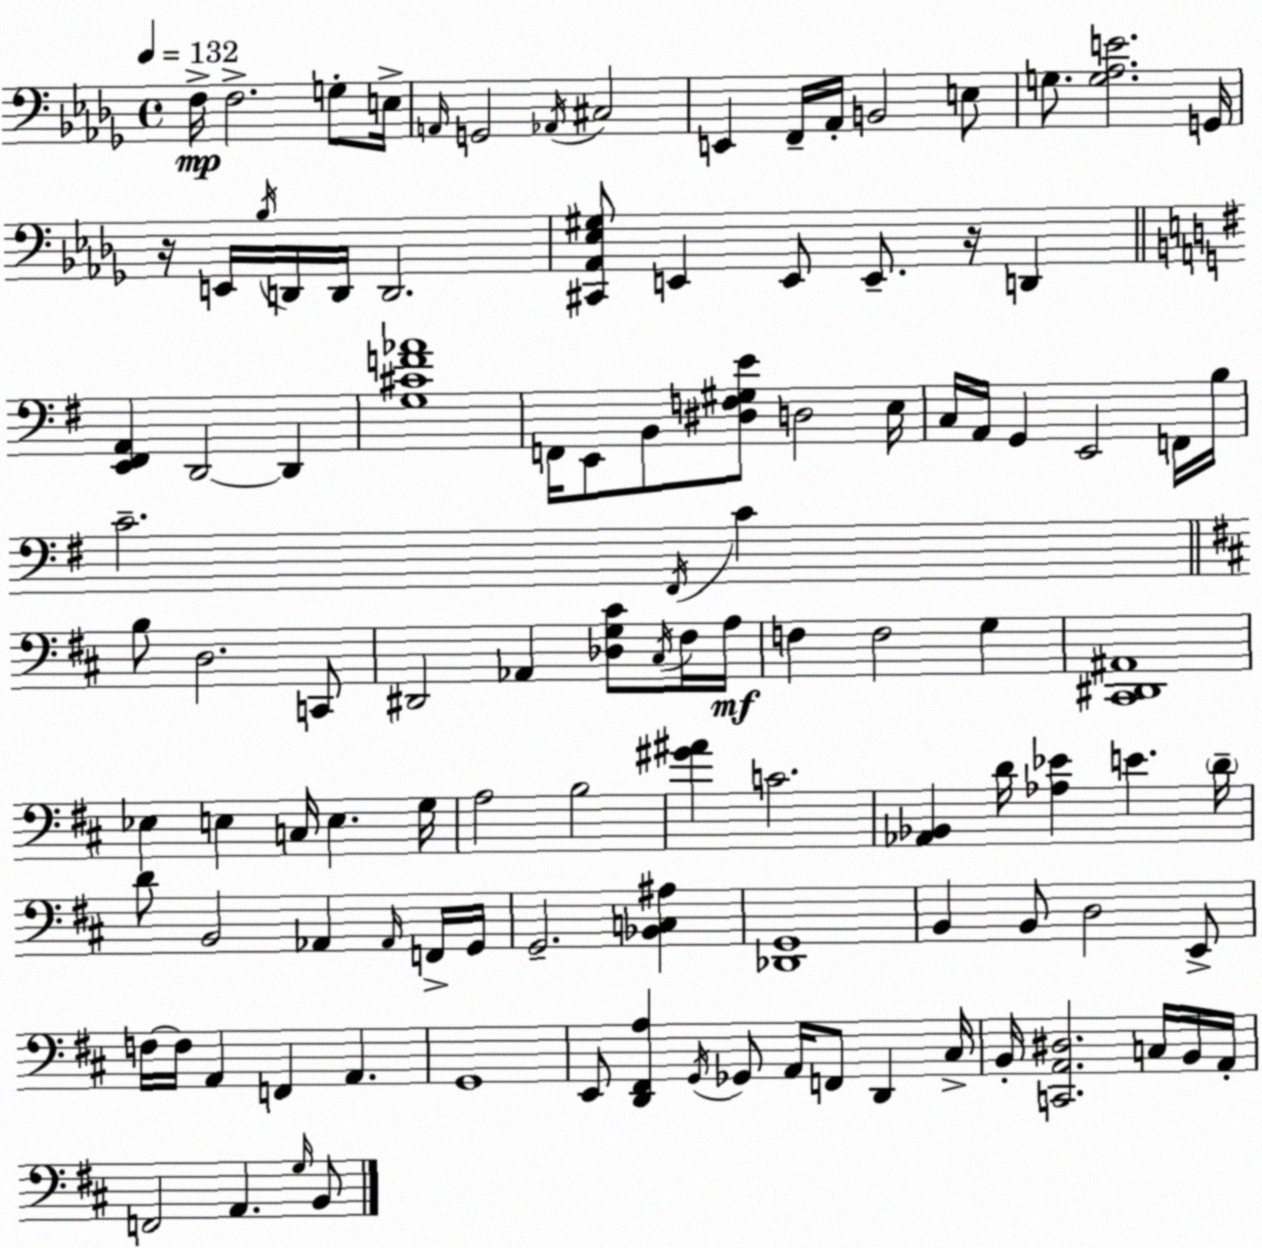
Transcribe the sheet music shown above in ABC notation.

X:1
T:
M:C
L:1/8
Q:1/4=132
K:Bbm clef=bass
!mp!!accent!F,/2 !accent!F,6 .=G, !accent!=E,/2 | {=A,,/2} =G,,4 {/_A,,/2} ^C,4 | =E,,2 !tenuto!F,,/2 .A,,/2 =B,,4 =E, | =G,3/2 [=G,A,=E]6 =G,,/2 |
z/2 =E,,/2 {/B,/2} =D,,/2 =D,,/2 =D,,6 | [^C,,A,,E,^G,] =E,,2 =E,, !tenuto!=E,,3/2 z/2 =D,,2 ||
K:Em clef=bass
[E,,F,,A,,]2 D,,4- D,,2 | [G,^C=F_A]8 | =F,,/2 E,, B,, [^D,=F,^G,E] =D,4 E,/2 | C,/2 A,,/2 G,,2 E,,4 =F,,/2 B,/2 |
!tenuto!C6 {/F,,/2} C2 ||
K:D clef=bass
B, D,6 =C,, | ^D,,4 _A,,2 [_D,G,C] {/C,/2} F,/2 !mf!=A,/2 | =F,2 =F,4 G,2 | [C,,^D,,^A,,]8 |
_E,2 =E,2 =C,/2 =E,3 G,/2 | A,4 B,4 | [^G^A]2 =C6 | [_A,,_B,,]2 D/2 [_A,_E]2 =E3 !tenuto!D/2 |
D B,,4 _A,,2 {_A,,/2} !accent!=F,,/2 G,,/2 | !tenuto!G,,6 [_B,,=C,^A,]2 | [_D,,G,,]8 | B,,2 B,, D,4 !accent!E,, |
=F,/2- =F,/2 A,,2 =F,,2 A,,3 | G,,8 | E,, [D,,F,,A,]2 {/G,,/2} _G,, A,,/2 =F,, D,,2 !accent!C,/2 | .B,,/2 [=C,,A,,^D,]6 =C,/2 B,,/2 .A,,/2 |
=F,,4 A,,3 {G,/2} B,, |]